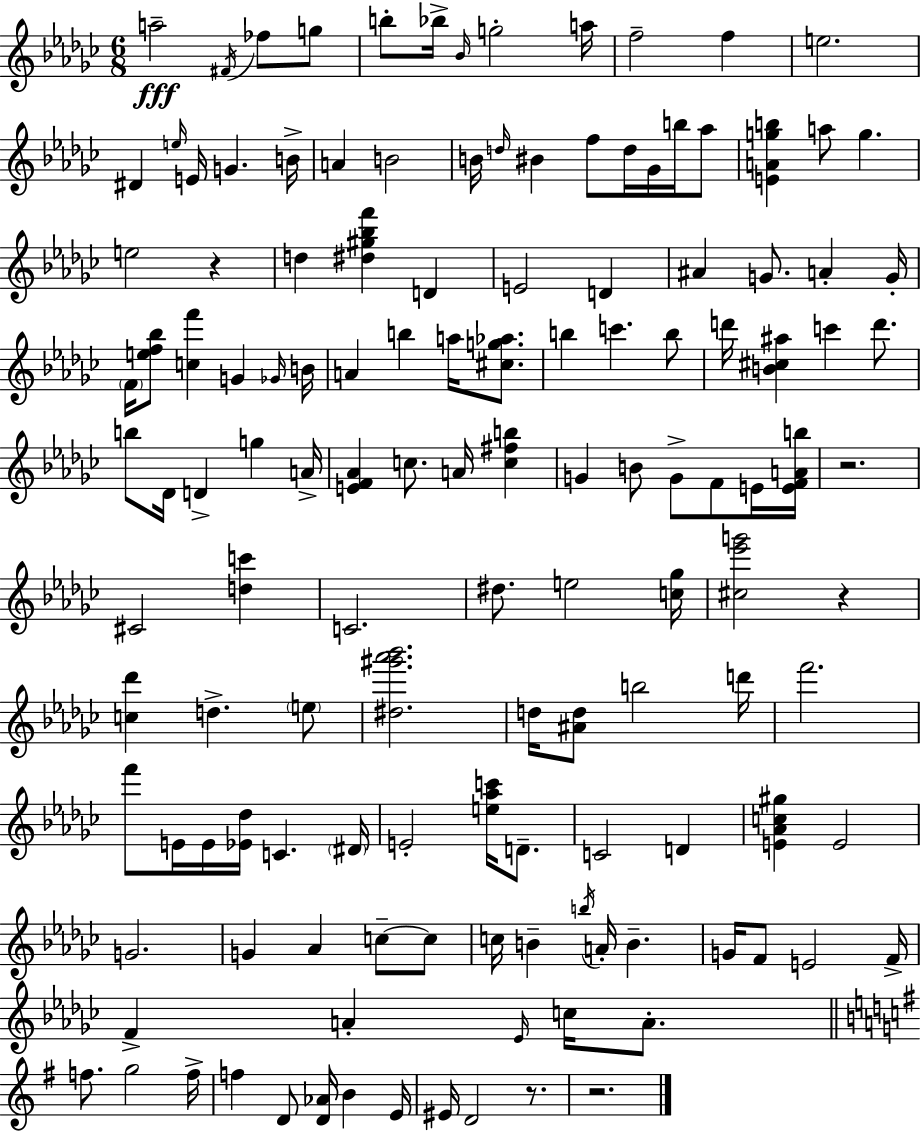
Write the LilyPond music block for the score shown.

{
  \clef treble
  \numericTimeSignature
  \time 6/8
  \key ees \minor
  a''2--\fff \acciaccatura { fis'16 } fes''8 g''8 | b''8-. bes''16-> \grace { bes'16 } g''2-. a''16 | f''2-- f''4 | e''2. | \break dis'4 \grace { e''16 } e'16 g'4. b'16-> | a'4 b'2 | b'16 \grace { d''16 } bis'4 f''8 d''16 ges'16 b''16 aes''8 | <e' a' g'' b''>4 a''8 g''4. | \break e''2 r4 | d''4 <dis'' gis'' bes'' f'''>4 d'4 | e'2 d'4 | ais'4 g'8. a'4-. g'16-. | \break \parenthesize f'16 <e'' f'' bes''>8 <c'' f'''>4 g'4 \grace { ges'16 } b'16 | a'4 b''4 a''16 <cis'' g'' aes''>8. | b''4 c'''4. b''8 | d'''16 <b' cis'' ais''>4 c'''4 d'''8. | \break b''8 des'16 d'4-> g''4 a'16-> | <e' f' aes'>4 c''8. a'16 <c'' fis'' b''>4 | g'4 b'8 g'8-> f'8 e'16 <e' f' a' b''>16 | r2. | \break cis'2 <d'' c'''>4 | c'2. | dis''8. e''2 <c'' ges''>16 | <cis'' ees''' g'''>2 r4 | \break <c'' des'''>4 d''4.-> \parenthesize e''8 | <dis'' gis''' aes''' bes'''>2. | d''16 <ais' d''>8 b''2 d'''16 | f'''2. | \break f'''8 e'16 e'16 <ees' des''>16 c'4. \parenthesize dis'16 | e'2-. <e'' aes'' c'''>16 d'8.-- | c'2 d'4 | <e' aes' c'' gis''>4 e'2 | \break g'2. | g'4 aes'4 c''8--~ c''8 | c''16 b'4-- \acciaccatura { b''16 } a'16-. b'4.-- | g'16 f'8 e'2 f'16-> | \break f'4-> a'4-. \grace { ees'16 } c''16 a'8.-. | \bar "||" \break \key e \minor f''8. g''2 f''16-> | f''4 d'8 <d' aes'>16 b'4 e'16 | eis'16 d'2 r8. | r2. | \break \bar "|."
}